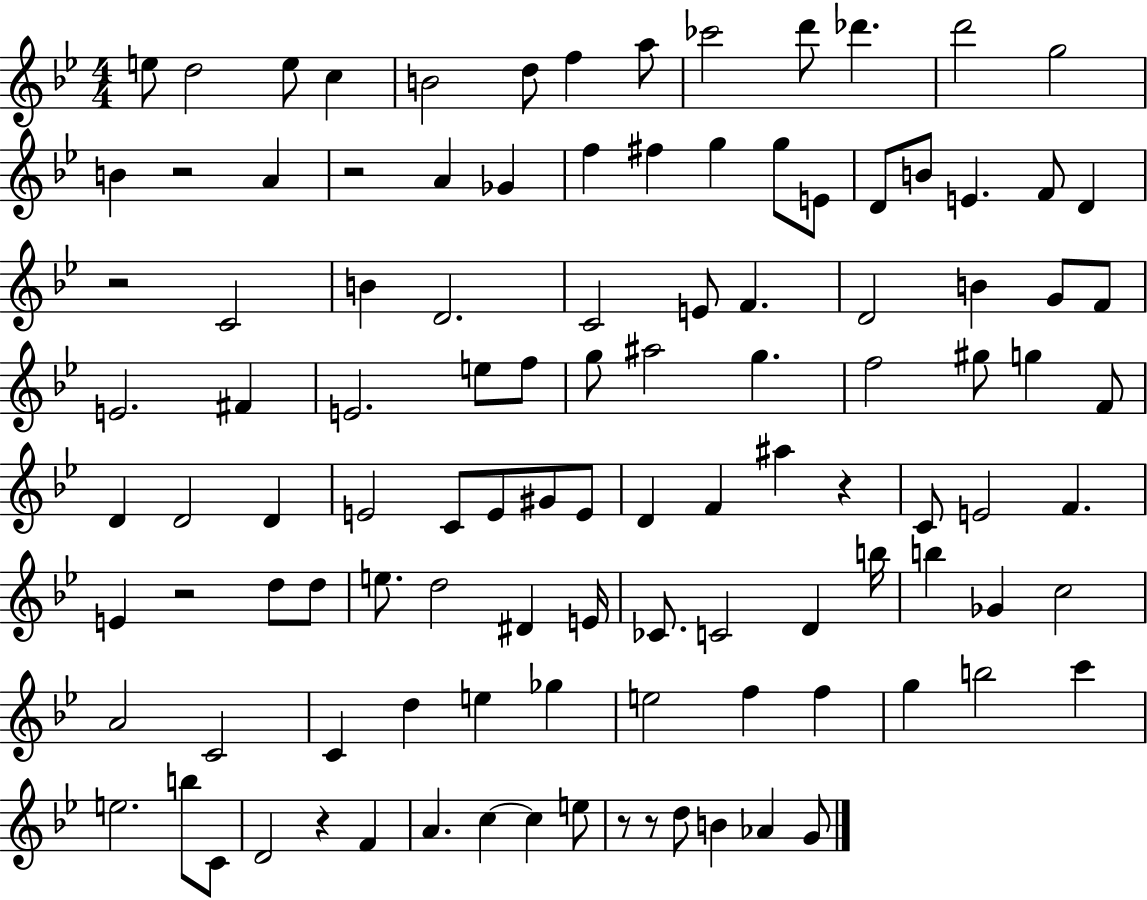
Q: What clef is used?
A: treble